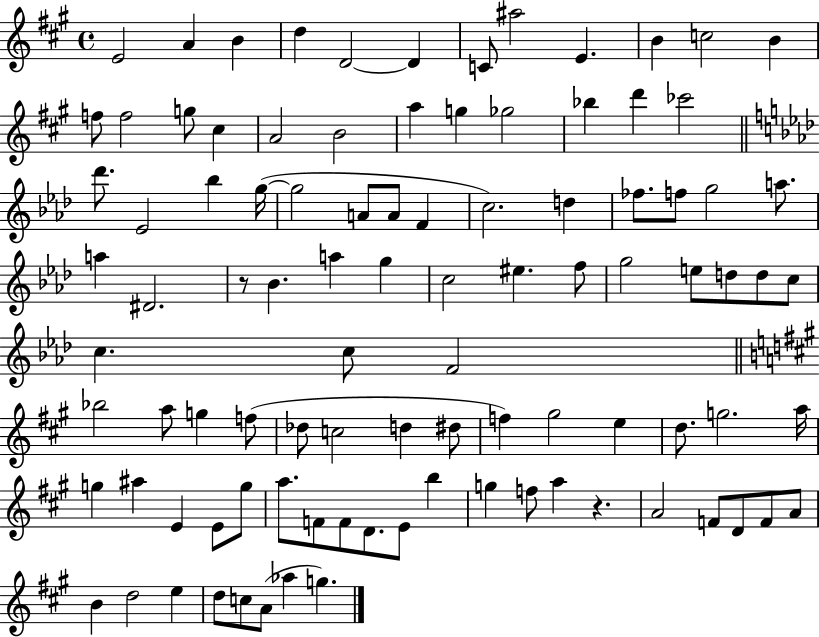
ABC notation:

X:1
T:
M:C
L:1/8
K:A
E4 A2 B2 | d2 D4- D2 | =C ^a4 E3 | B2 =c4 B2 |
=f =f4 =g c2 | A4 B4 | a2 =g2 _g4 | _b2 d'2 _c'4 ||
K:Ab
d'3/2 E4 b2 (g/2- | g4 =A =A F2 | c6) =d2 | _f3/2 =f g4 =a3/2 |
=a2 ^D6 | z B3 =a2 g2 | c4 ^e3 f | g4 =e =d =d c |
c3 c F4 ||
K:A
_b4 a =g2 (=f | _d =c4 =d2 ^d | =f2) g4 e2 | d3/2 =g6 a/2 |
=g2 ^a2 E2 E =g | a3/2 =F =F D3/2 E b2 | =g2 =f a2 z3 | A4 =F D =F A |
B2 d4 e2 | d =c (A _a2 =g3) |]